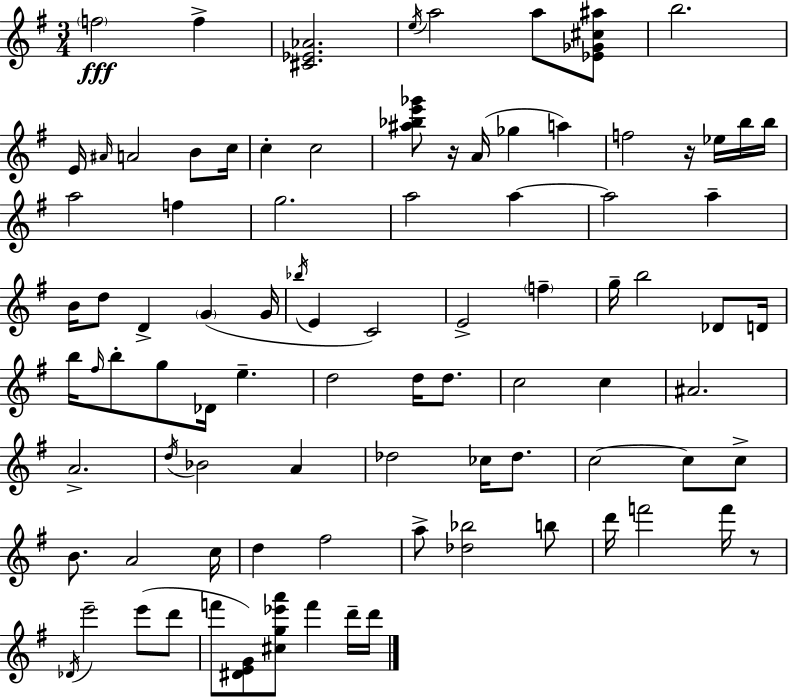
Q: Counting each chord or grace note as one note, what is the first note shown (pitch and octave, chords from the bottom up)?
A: F5